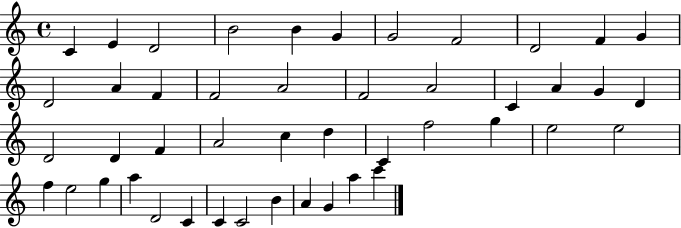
{
  \clef treble
  \time 4/4
  \defaultTimeSignature
  \key c \major
  c'4 e'4 d'2 | b'2 b'4 g'4 | g'2 f'2 | d'2 f'4 g'4 | \break d'2 a'4 f'4 | f'2 a'2 | f'2 a'2 | c'4 a'4 g'4 d'4 | \break d'2 d'4 f'4 | a'2 c''4 d''4 | c'4 f''2 g''4 | e''2 e''2 | \break f''4 e''2 g''4 | a''4 d'2 c'4 | c'4 c'2 b'4 | a'4 g'4 a''4 c'''4 | \break \bar "|."
}